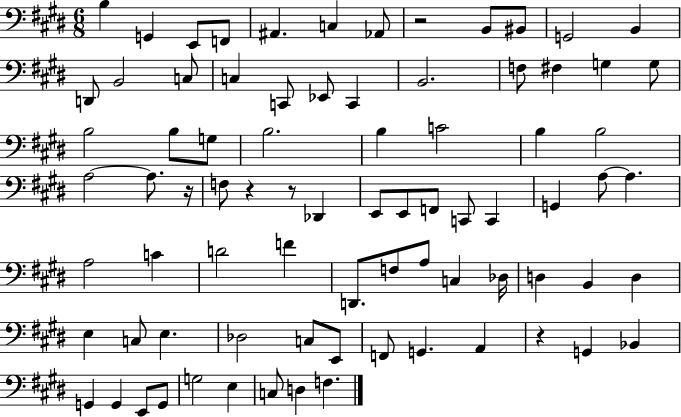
B3/q G2/q E2/e F2/e A#2/q. C3/q Ab2/e R/h B2/e B#2/e G2/h B2/q D2/e B2/h C3/e C3/q C2/e Eb2/e C2/q B2/h. F3/e F#3/q G3/q G3/e B3/h B3/e G3/e B3/h. B3/q C4/h B3/q B3/h A3/h A3/e. R/s F3/e R/q R/e Db2/q E2/e E2/e F2/e C2/e C2/q G2/q A3/e A3/q. A3/h C4/q D4/h F4/q D2/e. F3/e A3/e C3/q Db3/s D3/q B2/q D3/q E3/q C3/e E3/q. Db3/h C3/e E2/e F2/e G2/q. A2/q R/q G2/q Bb2/q G2/q G2/q E2/e G2/e G3/h E3/q C3/e D3/q F3/q.